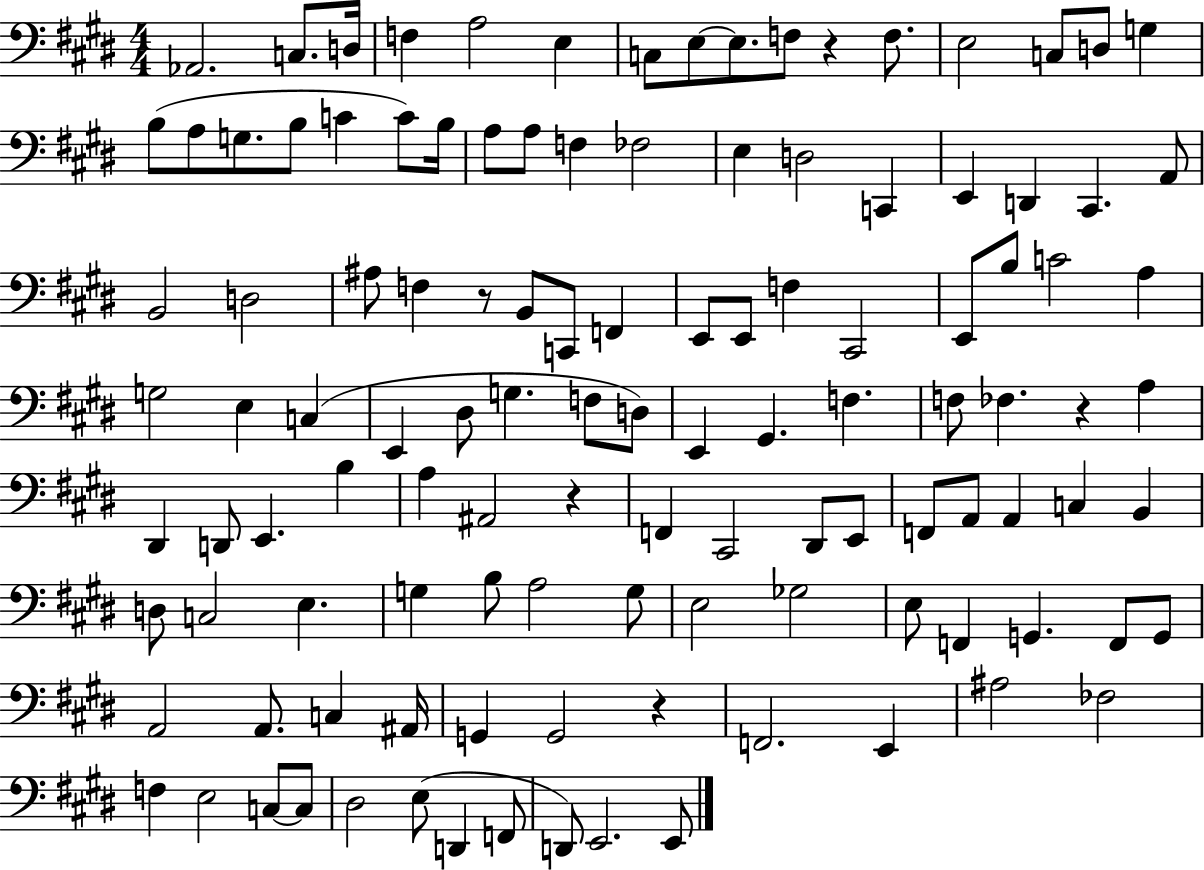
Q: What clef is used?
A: bass